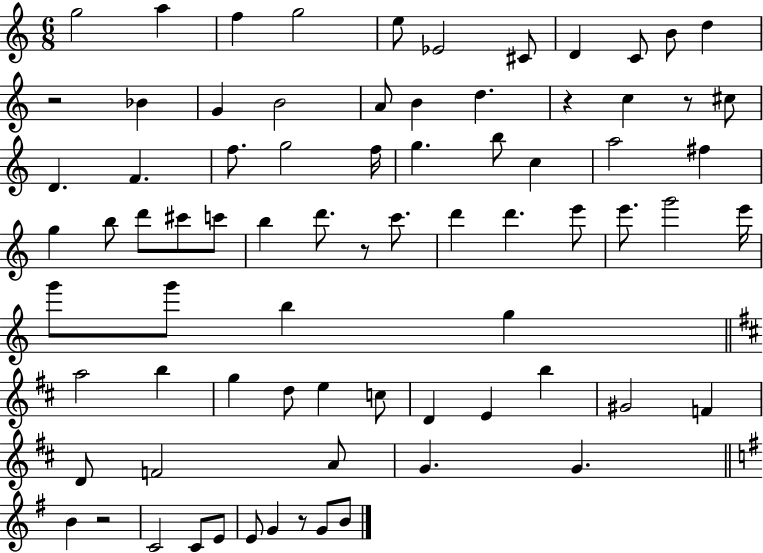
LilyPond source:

{
  \clef treble
  \numericTimeSignature
  \time 6/8
  \key c \major
  g''2 a''4 | f''4 g''2 | e''8 ees'2 cis'8 | d'4 c'8 b'8 d''4 | \break r2 bes'4 | g'4 b'2 | a'8 b'4 d''4. | r4 c''4 r8 cis''8 | \break d'4. f'4. | f''8. g''2 f''16 | g''4. b''8 c''4 | a''2 fis''4 | \break g''4 b''8 d'''8 cis'''8 c'''8 | b''4 d'''8. r8 c'''8. | d'''4 d'''4. e'''8 | e'''8. g'''2 e'''16 | \break g'''8 g'''8 b''4 g''4 | \bar "||" \break \key d \major a''2 b''4 | g''4 d''8 e''4 c''8 | d'4 e'4 b''4 | gis'2 f'4 | \break d'8 f'2 a'8 | g'4. g'4. | \bar "||" \break \key g \major b'4 r2 | c'2 c'8 e'8 | e'8 g'4 r8 g'8 b'8 | \bar "|."
}